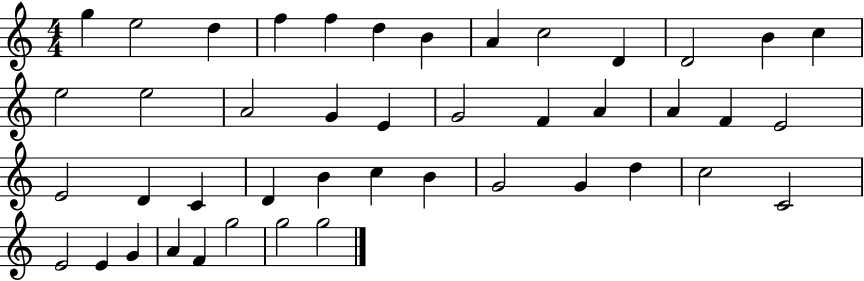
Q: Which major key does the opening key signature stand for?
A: C major